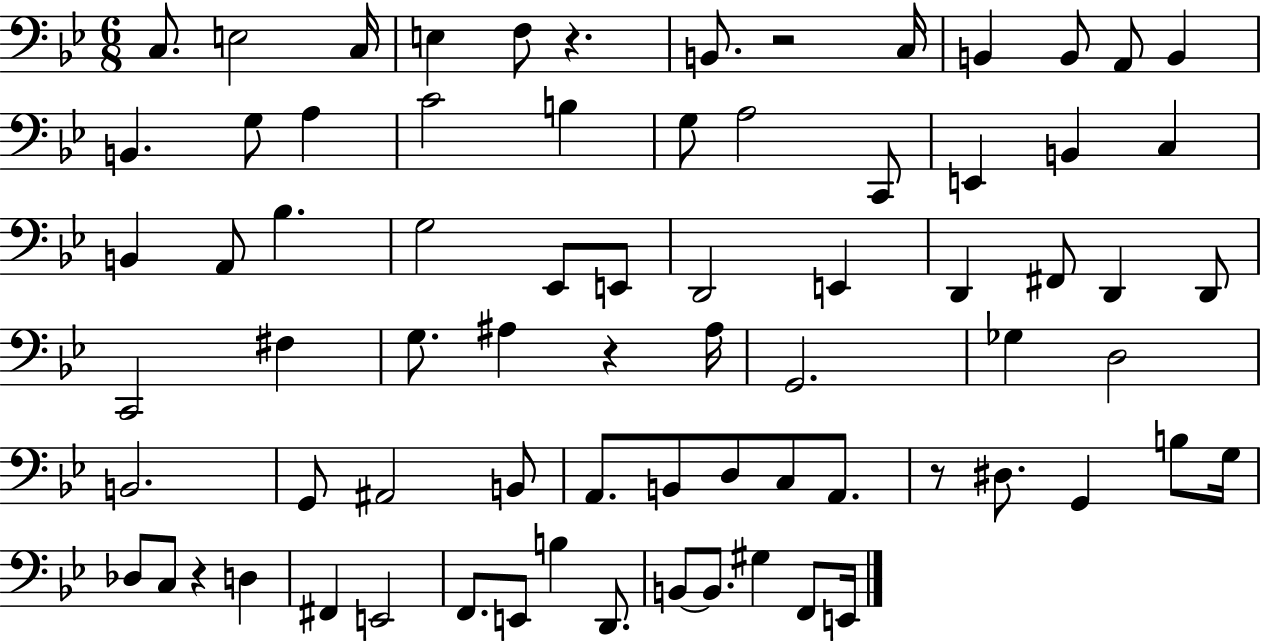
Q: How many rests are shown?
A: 5